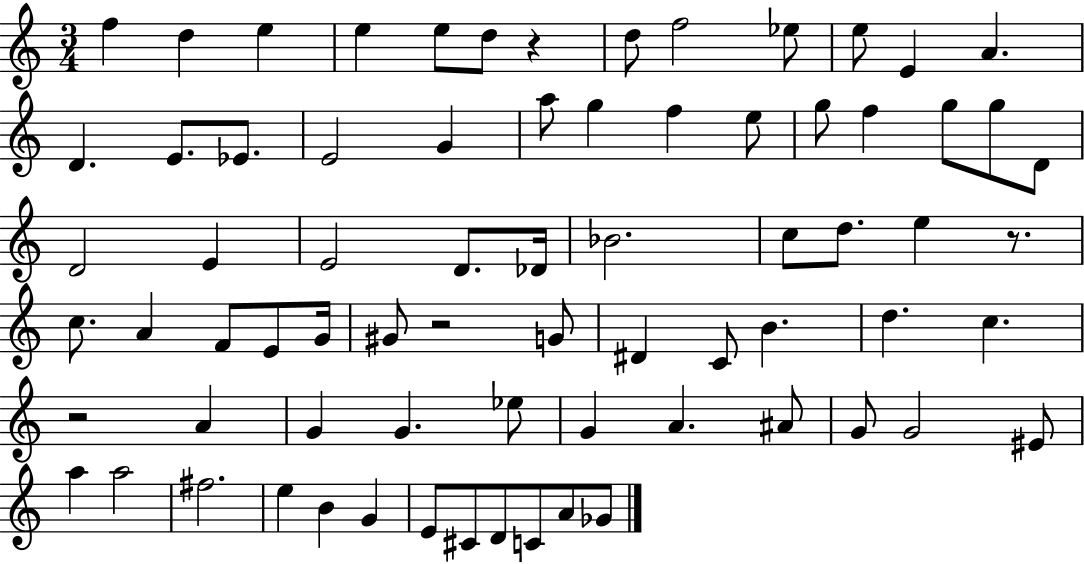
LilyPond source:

{
  \clef treble
  \numericTimeSignature
  \time 3/4
  \key c \major
  f''4 d''4 e''4 | e''4 e''8 d''8 r4 | d''8 f''2 ees''8 | e''8 e'4 a'4. | \break d'4. e'8. ees'8. | e'2 g'4 | a''8 g''4 f''4 e''8 | g''8 f''4 g''8 g''8 d'8 | \break d'2 e'4 | e'2 d'8. des'16 | bes'2. | c''8 d''8. e''4 r8. | \break c''8. a'4 f'8 e'8 g'16 | gis'8 r2 g'8 | dis'4 c'8 b'4. | d''4. c''4. | \break r2 a'4 | g'4 g'4. ees''8 | g'4 a'4. ais'8 | g'8 g'2 eis'8 | \break a''4 a''2 | fis''2. | e''4 b'4 g'4 | e'8 cis'8 d'8 c'8 a'8 ges'8 | \break \bar "|."
}